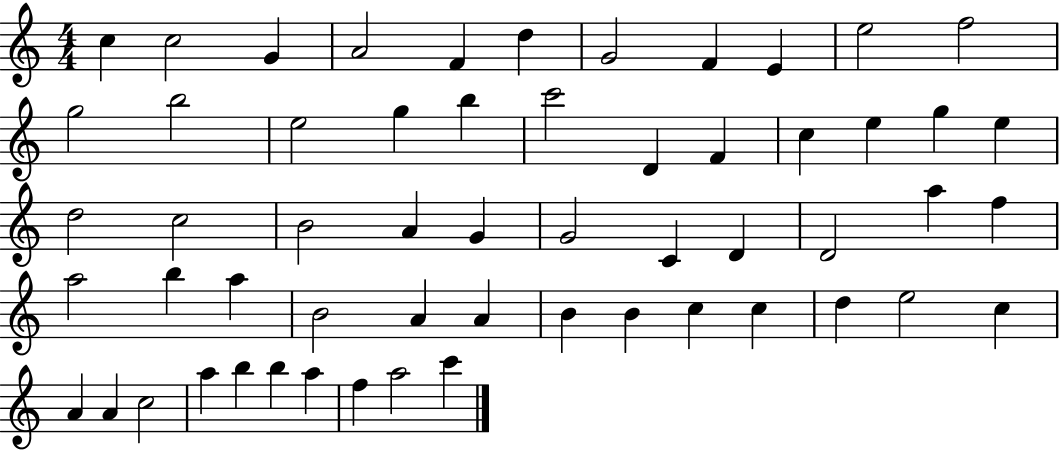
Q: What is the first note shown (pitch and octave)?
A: C5